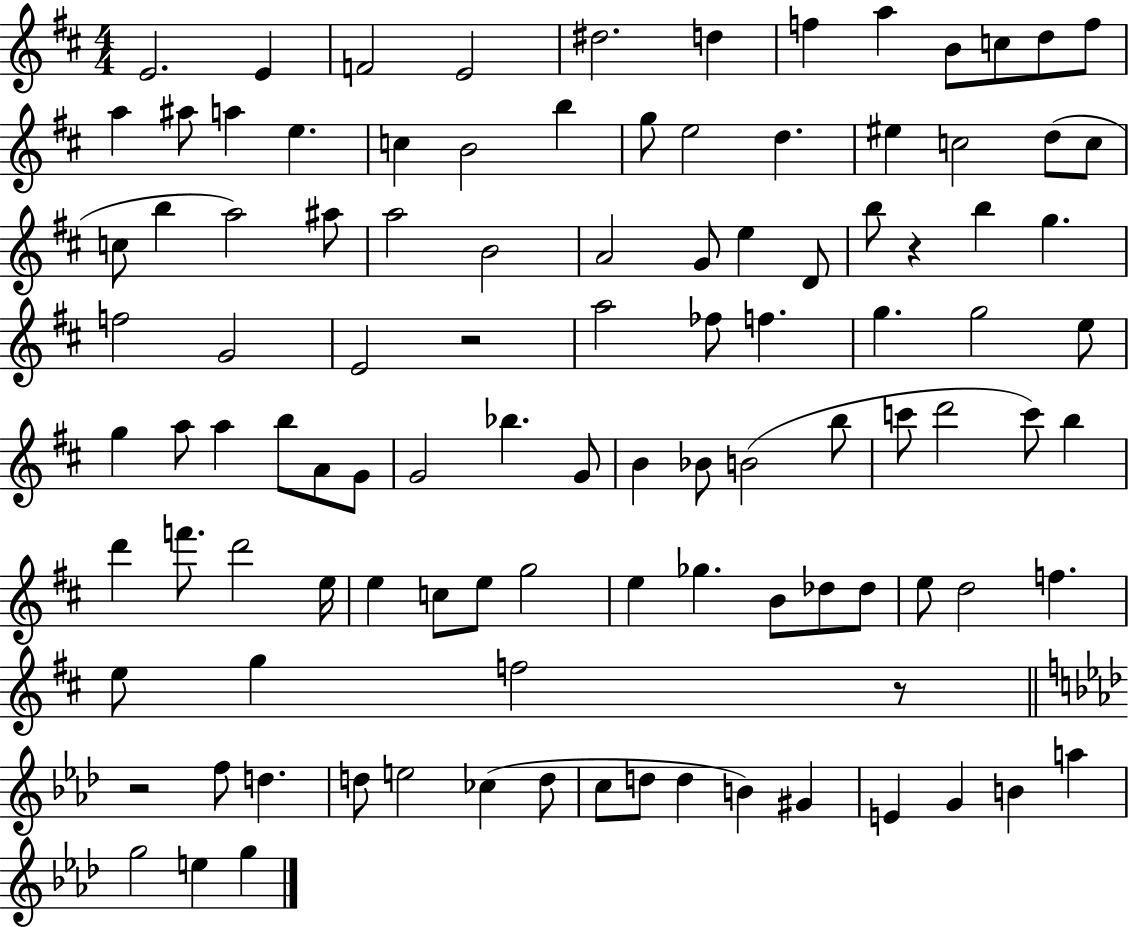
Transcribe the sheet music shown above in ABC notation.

X:1
T:
M:4/4
L:1/8
K:D
E6 E2 | =F4 E4 | ^d6 =d2 | =f2 a2 B =c d =f |
a2 ^a =a2 e3 | =c2 B4 b2 | g e4 d3 | ^e2 =c4 (d =c |
=c b2 a4) ^a | a4 B4 | A4 G e2 D | b z2 b2 g3 |
=f4 G4 | E4 z4 | a4 _f =f3 | g3 g4 e |
g2 a a2 b A G | G4 _b3 G | B2 _B (=B4 =b | =c' d'4 =c') b2 |
d'2 =f'3/2 d'4 e/2 | e2 =c e g4 | e2 _g3 B _d _d | e d4 =f3 |
e g2 =f4 z ||
K:Fm
z4 f =d3 | =d =e4 (_c2 =d | c =d =d2 =B2) ^G2 | =E2 G2 =B2 =a2 |
g4 =e2 g2 |]